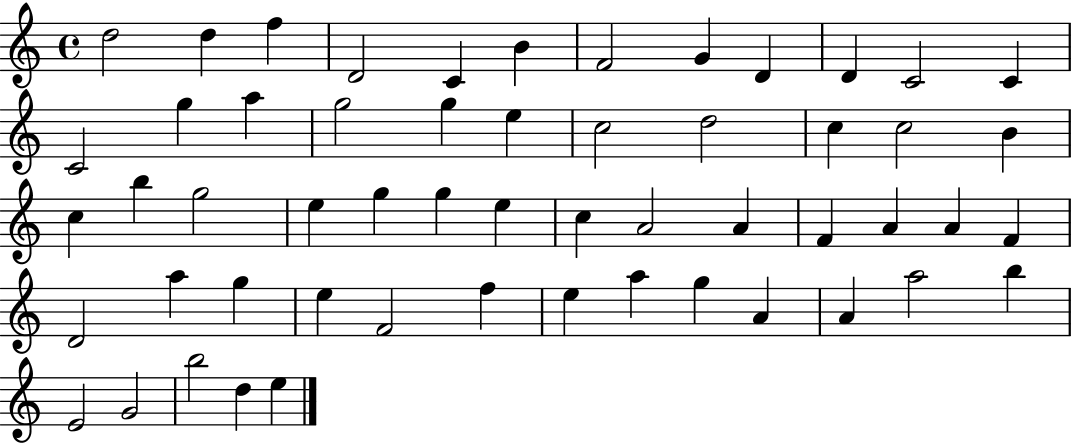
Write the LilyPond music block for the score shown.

{
  \clef treble
  \time 4/4
  \defaultTimeSignature
  \key c \major
  d''2 d''4 f''4 | d'2 c'4 b'4 | f'2 g'4 d'4 | d'4 c'2 c'4 | \break c'2 g''4 a''4 | g''2 g''4 e''4 | c''2 d''2 | c''4 c''2 b'4 | \break c''4 b''4 g''2 | e''4 g''4 g''4 e''4 | c''4 a'2 a'4 | f'4 a'4 a'4 f'4 | \break d'2 a''4 g''4 | e''4 f'2 f''4 | e''4 a''4 g''4 a'4 | a'4 a''2 b''4 | \break e'2 g'2 | b''2 d''4 e''4 | \bar "|."
}